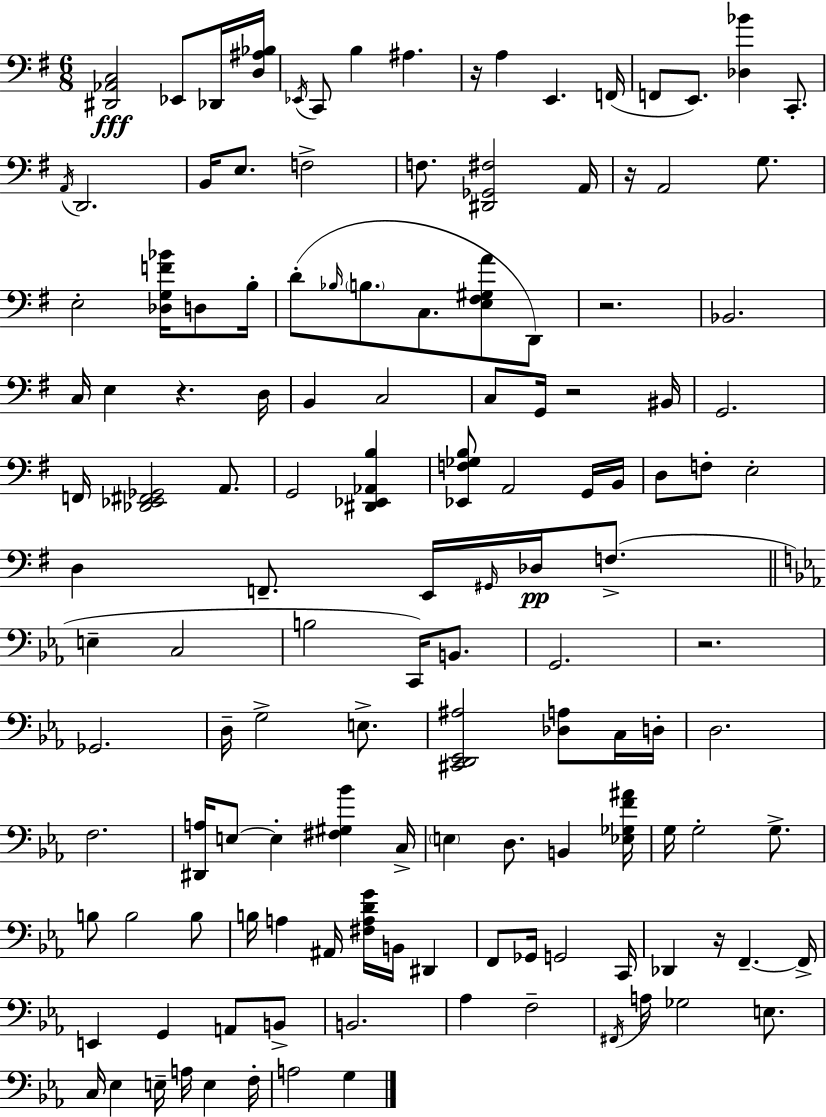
X:1
T:
M:6/8
L:1/8
K:G clef=bass
!fff![^D,,_A,,C,]4 _E,, _D,,/2 [=D,^A,_B,]/2 | {/_E,,/2} C,, B,2 ^A,3 | z/2 A,2 E,,3 (=F,,/2 | =F,, E,,3/2) [_D,_B]2 .C,,3/2 |
{/A,,/2} D,,6 | B,,/2 E,3/2 !accent!=F,4 | =F,3/2 [^D,,_G,,^F,]4 A,,/2 | z/2 A,,4 G,3/2 |
.E,4 [_D,G,=F_B]/2 =D, .=B,/2 | (.D {_B,/2} =B,3/2 C,3/2 [E,F,^G,A] D,,) | z6 | _B,,6 |
C,/2 E,2 z3 D,/2 | B,,2 C,4 | C, G,,/2 z4 ^B,,/2 | G,,6 |
=F,,/2 [_D,,_E,,^F,,_G,,]4 A,,3/2 | G,,4 [^D,,_E,,_A,,B,]2 | [_E,,=F,_G,B,] A,,4 =G,,/2 B,,/2 | D, .=F, .E,4 |
D,2 !tenuto!=F,,3/2 E,,/2 {^G,,/2} !pp!_D,/2 (!accent!=F,3/2 ||
K:Eb clef=bass
!tenuto!=E,2 C,4 | =B,4 C,,/2) =B,,3/2 | G,,6 | z6 |
_G,,6 | !tenuto!D,/2 !accent!G,4 !accent!=E,3/2 | [^C,,D,,E,,^A,]4 [_D,=A,] =C,/2 .=D,/2 | D,6 |
F,6 | [^D,,=A,]/2 =E,- .=E,2 [^F,^G,B]2 !accent!C,/2 | =E,2 D,3/2 =B,,2 [_E,_G,F^A]/2 | G,/2 .G,4 !accent!G,3/2 |
=B, =B,4 =B, | =B,/2 =A,2 ^A,,/2 [^F,=A,DG]/2 =B,,/2 ^D,,2 | F,, _G,,/2 =G,,4 C,,/2 | _D,,2 z/2 !tenuto!F,,3- !accent!F,,/2 |
=E,,2 G,,2 =A,, !accent!=B,, | =B,,6 | A,2 !tenuto!F,4 | {/^F,,/2} =A,/2 _G,4 =E,3/2 |
C,/2 E,2 !tenuto!=E,/2 =A,/2 =E,2 .F,/2 | =A,4 G,2 |]